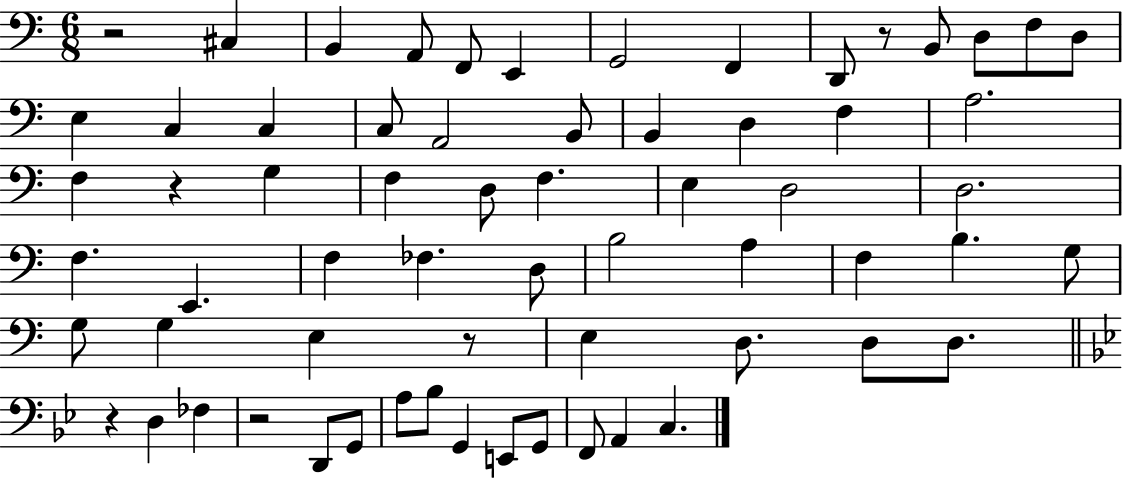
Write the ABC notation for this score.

X:1
T:
M:6/8
L:1/8
K:C clef=bass
z4 ^C,2 | B,,2 A,, F,, E,,2 | G,,4 F,,2 | D,, z B,, D, F, D, |
E,2 C,2 C,2 | C, A,,4 B,, | B,,2 D,2 F,2 | A,6 |
F,2 z2 G,2 | F,2 D, F,3 | E,2 D,4 | D,6 |
F,3 E,,3 | F,2 _F,3 D, | B,4 A,2 | F,2 B,3 G, |
G, G,2 E,2 z | E,2 D,3/2 D, D,3/2 ||
K:Bb clef=bass
z2 D,2 _F,2 | z4 D,, G,, | A, B, G,,2 =E,, G,, | F,, A,,2 C,3 |]